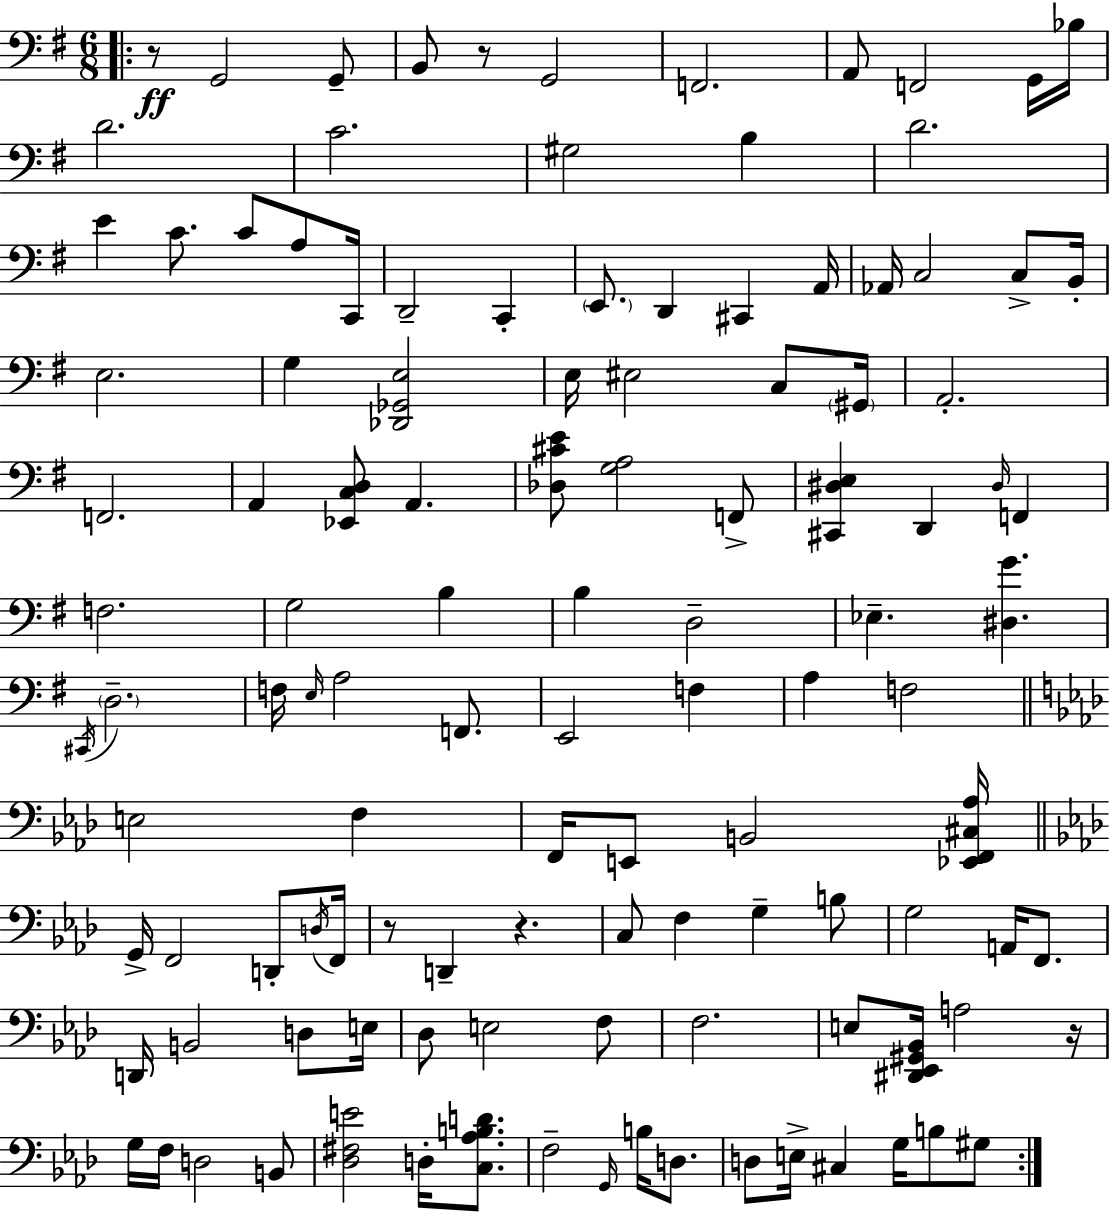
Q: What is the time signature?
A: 6/8